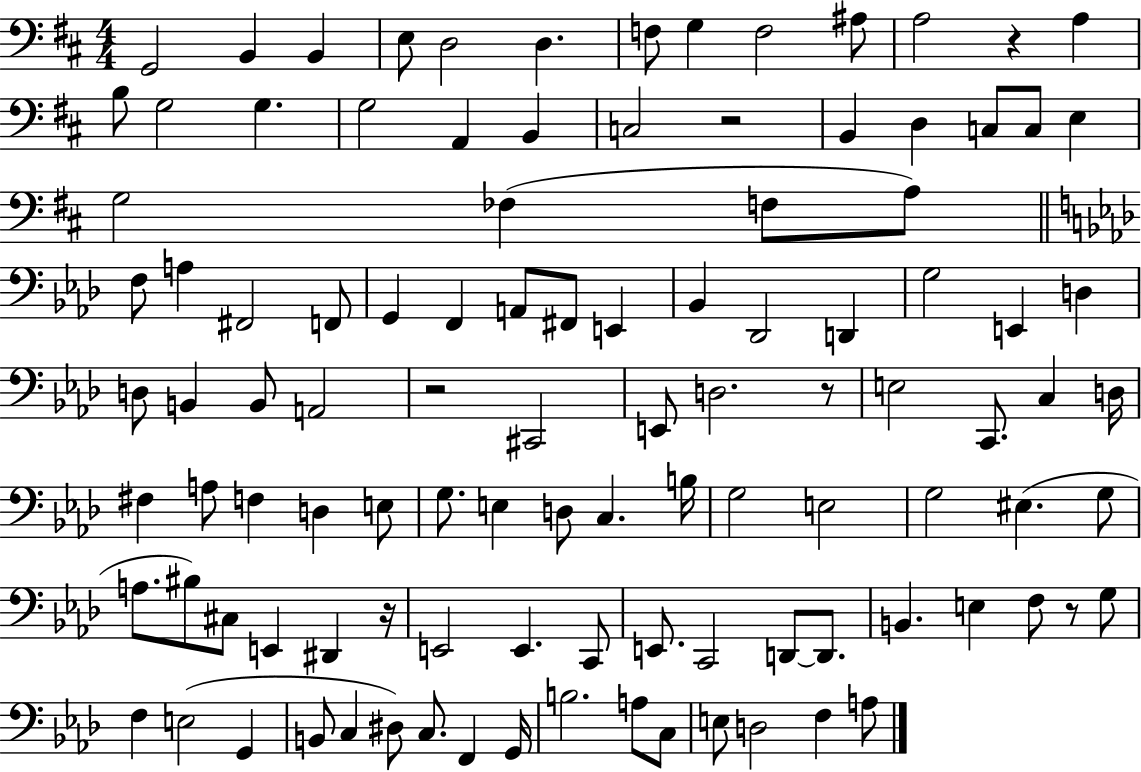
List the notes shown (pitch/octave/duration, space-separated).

G2/h B2/q B2/q E3/e D3/h D3/q. F3/e G3/q F3/h A#3/e A3/h R/q A3/q B3/e G3/h G3/q. G3/h A2/q B2/q C3/h R/h B2/q D3/q C3/e C3/e E3/q G3/h Fb3/q F3/e A3/e F3/e A3/q F#2/h F2/e G2/q F2/q A2/e F#2/e E2/q Bb2/q Db2/h D2/q G3/h E2/q D3/q D3/e B2/q B2/e A2/h R/h C#2/h E2/e D3/h. R/e E3/h C2/e. C3/q D3/s F#3/q A3/e F3/q D3/q E3/e G3/e. E3/q D3/e C3/q. B3/s G3/h E3/h G3/h E#3/q. G3/e A3/e. B#3/e C#3/e E2/q D#2/q R/s E2/h E2/q. C2/e E2/e. C2/h D2/e D2/e. B2/q. E3/q F3/e R/e G3/e F3/q E3/h G2/q B2/e C3/q D#3/e C3/e. F2/q G2/s B3/h. A3/e C3/e E3/e D3/h F3/q A3/e